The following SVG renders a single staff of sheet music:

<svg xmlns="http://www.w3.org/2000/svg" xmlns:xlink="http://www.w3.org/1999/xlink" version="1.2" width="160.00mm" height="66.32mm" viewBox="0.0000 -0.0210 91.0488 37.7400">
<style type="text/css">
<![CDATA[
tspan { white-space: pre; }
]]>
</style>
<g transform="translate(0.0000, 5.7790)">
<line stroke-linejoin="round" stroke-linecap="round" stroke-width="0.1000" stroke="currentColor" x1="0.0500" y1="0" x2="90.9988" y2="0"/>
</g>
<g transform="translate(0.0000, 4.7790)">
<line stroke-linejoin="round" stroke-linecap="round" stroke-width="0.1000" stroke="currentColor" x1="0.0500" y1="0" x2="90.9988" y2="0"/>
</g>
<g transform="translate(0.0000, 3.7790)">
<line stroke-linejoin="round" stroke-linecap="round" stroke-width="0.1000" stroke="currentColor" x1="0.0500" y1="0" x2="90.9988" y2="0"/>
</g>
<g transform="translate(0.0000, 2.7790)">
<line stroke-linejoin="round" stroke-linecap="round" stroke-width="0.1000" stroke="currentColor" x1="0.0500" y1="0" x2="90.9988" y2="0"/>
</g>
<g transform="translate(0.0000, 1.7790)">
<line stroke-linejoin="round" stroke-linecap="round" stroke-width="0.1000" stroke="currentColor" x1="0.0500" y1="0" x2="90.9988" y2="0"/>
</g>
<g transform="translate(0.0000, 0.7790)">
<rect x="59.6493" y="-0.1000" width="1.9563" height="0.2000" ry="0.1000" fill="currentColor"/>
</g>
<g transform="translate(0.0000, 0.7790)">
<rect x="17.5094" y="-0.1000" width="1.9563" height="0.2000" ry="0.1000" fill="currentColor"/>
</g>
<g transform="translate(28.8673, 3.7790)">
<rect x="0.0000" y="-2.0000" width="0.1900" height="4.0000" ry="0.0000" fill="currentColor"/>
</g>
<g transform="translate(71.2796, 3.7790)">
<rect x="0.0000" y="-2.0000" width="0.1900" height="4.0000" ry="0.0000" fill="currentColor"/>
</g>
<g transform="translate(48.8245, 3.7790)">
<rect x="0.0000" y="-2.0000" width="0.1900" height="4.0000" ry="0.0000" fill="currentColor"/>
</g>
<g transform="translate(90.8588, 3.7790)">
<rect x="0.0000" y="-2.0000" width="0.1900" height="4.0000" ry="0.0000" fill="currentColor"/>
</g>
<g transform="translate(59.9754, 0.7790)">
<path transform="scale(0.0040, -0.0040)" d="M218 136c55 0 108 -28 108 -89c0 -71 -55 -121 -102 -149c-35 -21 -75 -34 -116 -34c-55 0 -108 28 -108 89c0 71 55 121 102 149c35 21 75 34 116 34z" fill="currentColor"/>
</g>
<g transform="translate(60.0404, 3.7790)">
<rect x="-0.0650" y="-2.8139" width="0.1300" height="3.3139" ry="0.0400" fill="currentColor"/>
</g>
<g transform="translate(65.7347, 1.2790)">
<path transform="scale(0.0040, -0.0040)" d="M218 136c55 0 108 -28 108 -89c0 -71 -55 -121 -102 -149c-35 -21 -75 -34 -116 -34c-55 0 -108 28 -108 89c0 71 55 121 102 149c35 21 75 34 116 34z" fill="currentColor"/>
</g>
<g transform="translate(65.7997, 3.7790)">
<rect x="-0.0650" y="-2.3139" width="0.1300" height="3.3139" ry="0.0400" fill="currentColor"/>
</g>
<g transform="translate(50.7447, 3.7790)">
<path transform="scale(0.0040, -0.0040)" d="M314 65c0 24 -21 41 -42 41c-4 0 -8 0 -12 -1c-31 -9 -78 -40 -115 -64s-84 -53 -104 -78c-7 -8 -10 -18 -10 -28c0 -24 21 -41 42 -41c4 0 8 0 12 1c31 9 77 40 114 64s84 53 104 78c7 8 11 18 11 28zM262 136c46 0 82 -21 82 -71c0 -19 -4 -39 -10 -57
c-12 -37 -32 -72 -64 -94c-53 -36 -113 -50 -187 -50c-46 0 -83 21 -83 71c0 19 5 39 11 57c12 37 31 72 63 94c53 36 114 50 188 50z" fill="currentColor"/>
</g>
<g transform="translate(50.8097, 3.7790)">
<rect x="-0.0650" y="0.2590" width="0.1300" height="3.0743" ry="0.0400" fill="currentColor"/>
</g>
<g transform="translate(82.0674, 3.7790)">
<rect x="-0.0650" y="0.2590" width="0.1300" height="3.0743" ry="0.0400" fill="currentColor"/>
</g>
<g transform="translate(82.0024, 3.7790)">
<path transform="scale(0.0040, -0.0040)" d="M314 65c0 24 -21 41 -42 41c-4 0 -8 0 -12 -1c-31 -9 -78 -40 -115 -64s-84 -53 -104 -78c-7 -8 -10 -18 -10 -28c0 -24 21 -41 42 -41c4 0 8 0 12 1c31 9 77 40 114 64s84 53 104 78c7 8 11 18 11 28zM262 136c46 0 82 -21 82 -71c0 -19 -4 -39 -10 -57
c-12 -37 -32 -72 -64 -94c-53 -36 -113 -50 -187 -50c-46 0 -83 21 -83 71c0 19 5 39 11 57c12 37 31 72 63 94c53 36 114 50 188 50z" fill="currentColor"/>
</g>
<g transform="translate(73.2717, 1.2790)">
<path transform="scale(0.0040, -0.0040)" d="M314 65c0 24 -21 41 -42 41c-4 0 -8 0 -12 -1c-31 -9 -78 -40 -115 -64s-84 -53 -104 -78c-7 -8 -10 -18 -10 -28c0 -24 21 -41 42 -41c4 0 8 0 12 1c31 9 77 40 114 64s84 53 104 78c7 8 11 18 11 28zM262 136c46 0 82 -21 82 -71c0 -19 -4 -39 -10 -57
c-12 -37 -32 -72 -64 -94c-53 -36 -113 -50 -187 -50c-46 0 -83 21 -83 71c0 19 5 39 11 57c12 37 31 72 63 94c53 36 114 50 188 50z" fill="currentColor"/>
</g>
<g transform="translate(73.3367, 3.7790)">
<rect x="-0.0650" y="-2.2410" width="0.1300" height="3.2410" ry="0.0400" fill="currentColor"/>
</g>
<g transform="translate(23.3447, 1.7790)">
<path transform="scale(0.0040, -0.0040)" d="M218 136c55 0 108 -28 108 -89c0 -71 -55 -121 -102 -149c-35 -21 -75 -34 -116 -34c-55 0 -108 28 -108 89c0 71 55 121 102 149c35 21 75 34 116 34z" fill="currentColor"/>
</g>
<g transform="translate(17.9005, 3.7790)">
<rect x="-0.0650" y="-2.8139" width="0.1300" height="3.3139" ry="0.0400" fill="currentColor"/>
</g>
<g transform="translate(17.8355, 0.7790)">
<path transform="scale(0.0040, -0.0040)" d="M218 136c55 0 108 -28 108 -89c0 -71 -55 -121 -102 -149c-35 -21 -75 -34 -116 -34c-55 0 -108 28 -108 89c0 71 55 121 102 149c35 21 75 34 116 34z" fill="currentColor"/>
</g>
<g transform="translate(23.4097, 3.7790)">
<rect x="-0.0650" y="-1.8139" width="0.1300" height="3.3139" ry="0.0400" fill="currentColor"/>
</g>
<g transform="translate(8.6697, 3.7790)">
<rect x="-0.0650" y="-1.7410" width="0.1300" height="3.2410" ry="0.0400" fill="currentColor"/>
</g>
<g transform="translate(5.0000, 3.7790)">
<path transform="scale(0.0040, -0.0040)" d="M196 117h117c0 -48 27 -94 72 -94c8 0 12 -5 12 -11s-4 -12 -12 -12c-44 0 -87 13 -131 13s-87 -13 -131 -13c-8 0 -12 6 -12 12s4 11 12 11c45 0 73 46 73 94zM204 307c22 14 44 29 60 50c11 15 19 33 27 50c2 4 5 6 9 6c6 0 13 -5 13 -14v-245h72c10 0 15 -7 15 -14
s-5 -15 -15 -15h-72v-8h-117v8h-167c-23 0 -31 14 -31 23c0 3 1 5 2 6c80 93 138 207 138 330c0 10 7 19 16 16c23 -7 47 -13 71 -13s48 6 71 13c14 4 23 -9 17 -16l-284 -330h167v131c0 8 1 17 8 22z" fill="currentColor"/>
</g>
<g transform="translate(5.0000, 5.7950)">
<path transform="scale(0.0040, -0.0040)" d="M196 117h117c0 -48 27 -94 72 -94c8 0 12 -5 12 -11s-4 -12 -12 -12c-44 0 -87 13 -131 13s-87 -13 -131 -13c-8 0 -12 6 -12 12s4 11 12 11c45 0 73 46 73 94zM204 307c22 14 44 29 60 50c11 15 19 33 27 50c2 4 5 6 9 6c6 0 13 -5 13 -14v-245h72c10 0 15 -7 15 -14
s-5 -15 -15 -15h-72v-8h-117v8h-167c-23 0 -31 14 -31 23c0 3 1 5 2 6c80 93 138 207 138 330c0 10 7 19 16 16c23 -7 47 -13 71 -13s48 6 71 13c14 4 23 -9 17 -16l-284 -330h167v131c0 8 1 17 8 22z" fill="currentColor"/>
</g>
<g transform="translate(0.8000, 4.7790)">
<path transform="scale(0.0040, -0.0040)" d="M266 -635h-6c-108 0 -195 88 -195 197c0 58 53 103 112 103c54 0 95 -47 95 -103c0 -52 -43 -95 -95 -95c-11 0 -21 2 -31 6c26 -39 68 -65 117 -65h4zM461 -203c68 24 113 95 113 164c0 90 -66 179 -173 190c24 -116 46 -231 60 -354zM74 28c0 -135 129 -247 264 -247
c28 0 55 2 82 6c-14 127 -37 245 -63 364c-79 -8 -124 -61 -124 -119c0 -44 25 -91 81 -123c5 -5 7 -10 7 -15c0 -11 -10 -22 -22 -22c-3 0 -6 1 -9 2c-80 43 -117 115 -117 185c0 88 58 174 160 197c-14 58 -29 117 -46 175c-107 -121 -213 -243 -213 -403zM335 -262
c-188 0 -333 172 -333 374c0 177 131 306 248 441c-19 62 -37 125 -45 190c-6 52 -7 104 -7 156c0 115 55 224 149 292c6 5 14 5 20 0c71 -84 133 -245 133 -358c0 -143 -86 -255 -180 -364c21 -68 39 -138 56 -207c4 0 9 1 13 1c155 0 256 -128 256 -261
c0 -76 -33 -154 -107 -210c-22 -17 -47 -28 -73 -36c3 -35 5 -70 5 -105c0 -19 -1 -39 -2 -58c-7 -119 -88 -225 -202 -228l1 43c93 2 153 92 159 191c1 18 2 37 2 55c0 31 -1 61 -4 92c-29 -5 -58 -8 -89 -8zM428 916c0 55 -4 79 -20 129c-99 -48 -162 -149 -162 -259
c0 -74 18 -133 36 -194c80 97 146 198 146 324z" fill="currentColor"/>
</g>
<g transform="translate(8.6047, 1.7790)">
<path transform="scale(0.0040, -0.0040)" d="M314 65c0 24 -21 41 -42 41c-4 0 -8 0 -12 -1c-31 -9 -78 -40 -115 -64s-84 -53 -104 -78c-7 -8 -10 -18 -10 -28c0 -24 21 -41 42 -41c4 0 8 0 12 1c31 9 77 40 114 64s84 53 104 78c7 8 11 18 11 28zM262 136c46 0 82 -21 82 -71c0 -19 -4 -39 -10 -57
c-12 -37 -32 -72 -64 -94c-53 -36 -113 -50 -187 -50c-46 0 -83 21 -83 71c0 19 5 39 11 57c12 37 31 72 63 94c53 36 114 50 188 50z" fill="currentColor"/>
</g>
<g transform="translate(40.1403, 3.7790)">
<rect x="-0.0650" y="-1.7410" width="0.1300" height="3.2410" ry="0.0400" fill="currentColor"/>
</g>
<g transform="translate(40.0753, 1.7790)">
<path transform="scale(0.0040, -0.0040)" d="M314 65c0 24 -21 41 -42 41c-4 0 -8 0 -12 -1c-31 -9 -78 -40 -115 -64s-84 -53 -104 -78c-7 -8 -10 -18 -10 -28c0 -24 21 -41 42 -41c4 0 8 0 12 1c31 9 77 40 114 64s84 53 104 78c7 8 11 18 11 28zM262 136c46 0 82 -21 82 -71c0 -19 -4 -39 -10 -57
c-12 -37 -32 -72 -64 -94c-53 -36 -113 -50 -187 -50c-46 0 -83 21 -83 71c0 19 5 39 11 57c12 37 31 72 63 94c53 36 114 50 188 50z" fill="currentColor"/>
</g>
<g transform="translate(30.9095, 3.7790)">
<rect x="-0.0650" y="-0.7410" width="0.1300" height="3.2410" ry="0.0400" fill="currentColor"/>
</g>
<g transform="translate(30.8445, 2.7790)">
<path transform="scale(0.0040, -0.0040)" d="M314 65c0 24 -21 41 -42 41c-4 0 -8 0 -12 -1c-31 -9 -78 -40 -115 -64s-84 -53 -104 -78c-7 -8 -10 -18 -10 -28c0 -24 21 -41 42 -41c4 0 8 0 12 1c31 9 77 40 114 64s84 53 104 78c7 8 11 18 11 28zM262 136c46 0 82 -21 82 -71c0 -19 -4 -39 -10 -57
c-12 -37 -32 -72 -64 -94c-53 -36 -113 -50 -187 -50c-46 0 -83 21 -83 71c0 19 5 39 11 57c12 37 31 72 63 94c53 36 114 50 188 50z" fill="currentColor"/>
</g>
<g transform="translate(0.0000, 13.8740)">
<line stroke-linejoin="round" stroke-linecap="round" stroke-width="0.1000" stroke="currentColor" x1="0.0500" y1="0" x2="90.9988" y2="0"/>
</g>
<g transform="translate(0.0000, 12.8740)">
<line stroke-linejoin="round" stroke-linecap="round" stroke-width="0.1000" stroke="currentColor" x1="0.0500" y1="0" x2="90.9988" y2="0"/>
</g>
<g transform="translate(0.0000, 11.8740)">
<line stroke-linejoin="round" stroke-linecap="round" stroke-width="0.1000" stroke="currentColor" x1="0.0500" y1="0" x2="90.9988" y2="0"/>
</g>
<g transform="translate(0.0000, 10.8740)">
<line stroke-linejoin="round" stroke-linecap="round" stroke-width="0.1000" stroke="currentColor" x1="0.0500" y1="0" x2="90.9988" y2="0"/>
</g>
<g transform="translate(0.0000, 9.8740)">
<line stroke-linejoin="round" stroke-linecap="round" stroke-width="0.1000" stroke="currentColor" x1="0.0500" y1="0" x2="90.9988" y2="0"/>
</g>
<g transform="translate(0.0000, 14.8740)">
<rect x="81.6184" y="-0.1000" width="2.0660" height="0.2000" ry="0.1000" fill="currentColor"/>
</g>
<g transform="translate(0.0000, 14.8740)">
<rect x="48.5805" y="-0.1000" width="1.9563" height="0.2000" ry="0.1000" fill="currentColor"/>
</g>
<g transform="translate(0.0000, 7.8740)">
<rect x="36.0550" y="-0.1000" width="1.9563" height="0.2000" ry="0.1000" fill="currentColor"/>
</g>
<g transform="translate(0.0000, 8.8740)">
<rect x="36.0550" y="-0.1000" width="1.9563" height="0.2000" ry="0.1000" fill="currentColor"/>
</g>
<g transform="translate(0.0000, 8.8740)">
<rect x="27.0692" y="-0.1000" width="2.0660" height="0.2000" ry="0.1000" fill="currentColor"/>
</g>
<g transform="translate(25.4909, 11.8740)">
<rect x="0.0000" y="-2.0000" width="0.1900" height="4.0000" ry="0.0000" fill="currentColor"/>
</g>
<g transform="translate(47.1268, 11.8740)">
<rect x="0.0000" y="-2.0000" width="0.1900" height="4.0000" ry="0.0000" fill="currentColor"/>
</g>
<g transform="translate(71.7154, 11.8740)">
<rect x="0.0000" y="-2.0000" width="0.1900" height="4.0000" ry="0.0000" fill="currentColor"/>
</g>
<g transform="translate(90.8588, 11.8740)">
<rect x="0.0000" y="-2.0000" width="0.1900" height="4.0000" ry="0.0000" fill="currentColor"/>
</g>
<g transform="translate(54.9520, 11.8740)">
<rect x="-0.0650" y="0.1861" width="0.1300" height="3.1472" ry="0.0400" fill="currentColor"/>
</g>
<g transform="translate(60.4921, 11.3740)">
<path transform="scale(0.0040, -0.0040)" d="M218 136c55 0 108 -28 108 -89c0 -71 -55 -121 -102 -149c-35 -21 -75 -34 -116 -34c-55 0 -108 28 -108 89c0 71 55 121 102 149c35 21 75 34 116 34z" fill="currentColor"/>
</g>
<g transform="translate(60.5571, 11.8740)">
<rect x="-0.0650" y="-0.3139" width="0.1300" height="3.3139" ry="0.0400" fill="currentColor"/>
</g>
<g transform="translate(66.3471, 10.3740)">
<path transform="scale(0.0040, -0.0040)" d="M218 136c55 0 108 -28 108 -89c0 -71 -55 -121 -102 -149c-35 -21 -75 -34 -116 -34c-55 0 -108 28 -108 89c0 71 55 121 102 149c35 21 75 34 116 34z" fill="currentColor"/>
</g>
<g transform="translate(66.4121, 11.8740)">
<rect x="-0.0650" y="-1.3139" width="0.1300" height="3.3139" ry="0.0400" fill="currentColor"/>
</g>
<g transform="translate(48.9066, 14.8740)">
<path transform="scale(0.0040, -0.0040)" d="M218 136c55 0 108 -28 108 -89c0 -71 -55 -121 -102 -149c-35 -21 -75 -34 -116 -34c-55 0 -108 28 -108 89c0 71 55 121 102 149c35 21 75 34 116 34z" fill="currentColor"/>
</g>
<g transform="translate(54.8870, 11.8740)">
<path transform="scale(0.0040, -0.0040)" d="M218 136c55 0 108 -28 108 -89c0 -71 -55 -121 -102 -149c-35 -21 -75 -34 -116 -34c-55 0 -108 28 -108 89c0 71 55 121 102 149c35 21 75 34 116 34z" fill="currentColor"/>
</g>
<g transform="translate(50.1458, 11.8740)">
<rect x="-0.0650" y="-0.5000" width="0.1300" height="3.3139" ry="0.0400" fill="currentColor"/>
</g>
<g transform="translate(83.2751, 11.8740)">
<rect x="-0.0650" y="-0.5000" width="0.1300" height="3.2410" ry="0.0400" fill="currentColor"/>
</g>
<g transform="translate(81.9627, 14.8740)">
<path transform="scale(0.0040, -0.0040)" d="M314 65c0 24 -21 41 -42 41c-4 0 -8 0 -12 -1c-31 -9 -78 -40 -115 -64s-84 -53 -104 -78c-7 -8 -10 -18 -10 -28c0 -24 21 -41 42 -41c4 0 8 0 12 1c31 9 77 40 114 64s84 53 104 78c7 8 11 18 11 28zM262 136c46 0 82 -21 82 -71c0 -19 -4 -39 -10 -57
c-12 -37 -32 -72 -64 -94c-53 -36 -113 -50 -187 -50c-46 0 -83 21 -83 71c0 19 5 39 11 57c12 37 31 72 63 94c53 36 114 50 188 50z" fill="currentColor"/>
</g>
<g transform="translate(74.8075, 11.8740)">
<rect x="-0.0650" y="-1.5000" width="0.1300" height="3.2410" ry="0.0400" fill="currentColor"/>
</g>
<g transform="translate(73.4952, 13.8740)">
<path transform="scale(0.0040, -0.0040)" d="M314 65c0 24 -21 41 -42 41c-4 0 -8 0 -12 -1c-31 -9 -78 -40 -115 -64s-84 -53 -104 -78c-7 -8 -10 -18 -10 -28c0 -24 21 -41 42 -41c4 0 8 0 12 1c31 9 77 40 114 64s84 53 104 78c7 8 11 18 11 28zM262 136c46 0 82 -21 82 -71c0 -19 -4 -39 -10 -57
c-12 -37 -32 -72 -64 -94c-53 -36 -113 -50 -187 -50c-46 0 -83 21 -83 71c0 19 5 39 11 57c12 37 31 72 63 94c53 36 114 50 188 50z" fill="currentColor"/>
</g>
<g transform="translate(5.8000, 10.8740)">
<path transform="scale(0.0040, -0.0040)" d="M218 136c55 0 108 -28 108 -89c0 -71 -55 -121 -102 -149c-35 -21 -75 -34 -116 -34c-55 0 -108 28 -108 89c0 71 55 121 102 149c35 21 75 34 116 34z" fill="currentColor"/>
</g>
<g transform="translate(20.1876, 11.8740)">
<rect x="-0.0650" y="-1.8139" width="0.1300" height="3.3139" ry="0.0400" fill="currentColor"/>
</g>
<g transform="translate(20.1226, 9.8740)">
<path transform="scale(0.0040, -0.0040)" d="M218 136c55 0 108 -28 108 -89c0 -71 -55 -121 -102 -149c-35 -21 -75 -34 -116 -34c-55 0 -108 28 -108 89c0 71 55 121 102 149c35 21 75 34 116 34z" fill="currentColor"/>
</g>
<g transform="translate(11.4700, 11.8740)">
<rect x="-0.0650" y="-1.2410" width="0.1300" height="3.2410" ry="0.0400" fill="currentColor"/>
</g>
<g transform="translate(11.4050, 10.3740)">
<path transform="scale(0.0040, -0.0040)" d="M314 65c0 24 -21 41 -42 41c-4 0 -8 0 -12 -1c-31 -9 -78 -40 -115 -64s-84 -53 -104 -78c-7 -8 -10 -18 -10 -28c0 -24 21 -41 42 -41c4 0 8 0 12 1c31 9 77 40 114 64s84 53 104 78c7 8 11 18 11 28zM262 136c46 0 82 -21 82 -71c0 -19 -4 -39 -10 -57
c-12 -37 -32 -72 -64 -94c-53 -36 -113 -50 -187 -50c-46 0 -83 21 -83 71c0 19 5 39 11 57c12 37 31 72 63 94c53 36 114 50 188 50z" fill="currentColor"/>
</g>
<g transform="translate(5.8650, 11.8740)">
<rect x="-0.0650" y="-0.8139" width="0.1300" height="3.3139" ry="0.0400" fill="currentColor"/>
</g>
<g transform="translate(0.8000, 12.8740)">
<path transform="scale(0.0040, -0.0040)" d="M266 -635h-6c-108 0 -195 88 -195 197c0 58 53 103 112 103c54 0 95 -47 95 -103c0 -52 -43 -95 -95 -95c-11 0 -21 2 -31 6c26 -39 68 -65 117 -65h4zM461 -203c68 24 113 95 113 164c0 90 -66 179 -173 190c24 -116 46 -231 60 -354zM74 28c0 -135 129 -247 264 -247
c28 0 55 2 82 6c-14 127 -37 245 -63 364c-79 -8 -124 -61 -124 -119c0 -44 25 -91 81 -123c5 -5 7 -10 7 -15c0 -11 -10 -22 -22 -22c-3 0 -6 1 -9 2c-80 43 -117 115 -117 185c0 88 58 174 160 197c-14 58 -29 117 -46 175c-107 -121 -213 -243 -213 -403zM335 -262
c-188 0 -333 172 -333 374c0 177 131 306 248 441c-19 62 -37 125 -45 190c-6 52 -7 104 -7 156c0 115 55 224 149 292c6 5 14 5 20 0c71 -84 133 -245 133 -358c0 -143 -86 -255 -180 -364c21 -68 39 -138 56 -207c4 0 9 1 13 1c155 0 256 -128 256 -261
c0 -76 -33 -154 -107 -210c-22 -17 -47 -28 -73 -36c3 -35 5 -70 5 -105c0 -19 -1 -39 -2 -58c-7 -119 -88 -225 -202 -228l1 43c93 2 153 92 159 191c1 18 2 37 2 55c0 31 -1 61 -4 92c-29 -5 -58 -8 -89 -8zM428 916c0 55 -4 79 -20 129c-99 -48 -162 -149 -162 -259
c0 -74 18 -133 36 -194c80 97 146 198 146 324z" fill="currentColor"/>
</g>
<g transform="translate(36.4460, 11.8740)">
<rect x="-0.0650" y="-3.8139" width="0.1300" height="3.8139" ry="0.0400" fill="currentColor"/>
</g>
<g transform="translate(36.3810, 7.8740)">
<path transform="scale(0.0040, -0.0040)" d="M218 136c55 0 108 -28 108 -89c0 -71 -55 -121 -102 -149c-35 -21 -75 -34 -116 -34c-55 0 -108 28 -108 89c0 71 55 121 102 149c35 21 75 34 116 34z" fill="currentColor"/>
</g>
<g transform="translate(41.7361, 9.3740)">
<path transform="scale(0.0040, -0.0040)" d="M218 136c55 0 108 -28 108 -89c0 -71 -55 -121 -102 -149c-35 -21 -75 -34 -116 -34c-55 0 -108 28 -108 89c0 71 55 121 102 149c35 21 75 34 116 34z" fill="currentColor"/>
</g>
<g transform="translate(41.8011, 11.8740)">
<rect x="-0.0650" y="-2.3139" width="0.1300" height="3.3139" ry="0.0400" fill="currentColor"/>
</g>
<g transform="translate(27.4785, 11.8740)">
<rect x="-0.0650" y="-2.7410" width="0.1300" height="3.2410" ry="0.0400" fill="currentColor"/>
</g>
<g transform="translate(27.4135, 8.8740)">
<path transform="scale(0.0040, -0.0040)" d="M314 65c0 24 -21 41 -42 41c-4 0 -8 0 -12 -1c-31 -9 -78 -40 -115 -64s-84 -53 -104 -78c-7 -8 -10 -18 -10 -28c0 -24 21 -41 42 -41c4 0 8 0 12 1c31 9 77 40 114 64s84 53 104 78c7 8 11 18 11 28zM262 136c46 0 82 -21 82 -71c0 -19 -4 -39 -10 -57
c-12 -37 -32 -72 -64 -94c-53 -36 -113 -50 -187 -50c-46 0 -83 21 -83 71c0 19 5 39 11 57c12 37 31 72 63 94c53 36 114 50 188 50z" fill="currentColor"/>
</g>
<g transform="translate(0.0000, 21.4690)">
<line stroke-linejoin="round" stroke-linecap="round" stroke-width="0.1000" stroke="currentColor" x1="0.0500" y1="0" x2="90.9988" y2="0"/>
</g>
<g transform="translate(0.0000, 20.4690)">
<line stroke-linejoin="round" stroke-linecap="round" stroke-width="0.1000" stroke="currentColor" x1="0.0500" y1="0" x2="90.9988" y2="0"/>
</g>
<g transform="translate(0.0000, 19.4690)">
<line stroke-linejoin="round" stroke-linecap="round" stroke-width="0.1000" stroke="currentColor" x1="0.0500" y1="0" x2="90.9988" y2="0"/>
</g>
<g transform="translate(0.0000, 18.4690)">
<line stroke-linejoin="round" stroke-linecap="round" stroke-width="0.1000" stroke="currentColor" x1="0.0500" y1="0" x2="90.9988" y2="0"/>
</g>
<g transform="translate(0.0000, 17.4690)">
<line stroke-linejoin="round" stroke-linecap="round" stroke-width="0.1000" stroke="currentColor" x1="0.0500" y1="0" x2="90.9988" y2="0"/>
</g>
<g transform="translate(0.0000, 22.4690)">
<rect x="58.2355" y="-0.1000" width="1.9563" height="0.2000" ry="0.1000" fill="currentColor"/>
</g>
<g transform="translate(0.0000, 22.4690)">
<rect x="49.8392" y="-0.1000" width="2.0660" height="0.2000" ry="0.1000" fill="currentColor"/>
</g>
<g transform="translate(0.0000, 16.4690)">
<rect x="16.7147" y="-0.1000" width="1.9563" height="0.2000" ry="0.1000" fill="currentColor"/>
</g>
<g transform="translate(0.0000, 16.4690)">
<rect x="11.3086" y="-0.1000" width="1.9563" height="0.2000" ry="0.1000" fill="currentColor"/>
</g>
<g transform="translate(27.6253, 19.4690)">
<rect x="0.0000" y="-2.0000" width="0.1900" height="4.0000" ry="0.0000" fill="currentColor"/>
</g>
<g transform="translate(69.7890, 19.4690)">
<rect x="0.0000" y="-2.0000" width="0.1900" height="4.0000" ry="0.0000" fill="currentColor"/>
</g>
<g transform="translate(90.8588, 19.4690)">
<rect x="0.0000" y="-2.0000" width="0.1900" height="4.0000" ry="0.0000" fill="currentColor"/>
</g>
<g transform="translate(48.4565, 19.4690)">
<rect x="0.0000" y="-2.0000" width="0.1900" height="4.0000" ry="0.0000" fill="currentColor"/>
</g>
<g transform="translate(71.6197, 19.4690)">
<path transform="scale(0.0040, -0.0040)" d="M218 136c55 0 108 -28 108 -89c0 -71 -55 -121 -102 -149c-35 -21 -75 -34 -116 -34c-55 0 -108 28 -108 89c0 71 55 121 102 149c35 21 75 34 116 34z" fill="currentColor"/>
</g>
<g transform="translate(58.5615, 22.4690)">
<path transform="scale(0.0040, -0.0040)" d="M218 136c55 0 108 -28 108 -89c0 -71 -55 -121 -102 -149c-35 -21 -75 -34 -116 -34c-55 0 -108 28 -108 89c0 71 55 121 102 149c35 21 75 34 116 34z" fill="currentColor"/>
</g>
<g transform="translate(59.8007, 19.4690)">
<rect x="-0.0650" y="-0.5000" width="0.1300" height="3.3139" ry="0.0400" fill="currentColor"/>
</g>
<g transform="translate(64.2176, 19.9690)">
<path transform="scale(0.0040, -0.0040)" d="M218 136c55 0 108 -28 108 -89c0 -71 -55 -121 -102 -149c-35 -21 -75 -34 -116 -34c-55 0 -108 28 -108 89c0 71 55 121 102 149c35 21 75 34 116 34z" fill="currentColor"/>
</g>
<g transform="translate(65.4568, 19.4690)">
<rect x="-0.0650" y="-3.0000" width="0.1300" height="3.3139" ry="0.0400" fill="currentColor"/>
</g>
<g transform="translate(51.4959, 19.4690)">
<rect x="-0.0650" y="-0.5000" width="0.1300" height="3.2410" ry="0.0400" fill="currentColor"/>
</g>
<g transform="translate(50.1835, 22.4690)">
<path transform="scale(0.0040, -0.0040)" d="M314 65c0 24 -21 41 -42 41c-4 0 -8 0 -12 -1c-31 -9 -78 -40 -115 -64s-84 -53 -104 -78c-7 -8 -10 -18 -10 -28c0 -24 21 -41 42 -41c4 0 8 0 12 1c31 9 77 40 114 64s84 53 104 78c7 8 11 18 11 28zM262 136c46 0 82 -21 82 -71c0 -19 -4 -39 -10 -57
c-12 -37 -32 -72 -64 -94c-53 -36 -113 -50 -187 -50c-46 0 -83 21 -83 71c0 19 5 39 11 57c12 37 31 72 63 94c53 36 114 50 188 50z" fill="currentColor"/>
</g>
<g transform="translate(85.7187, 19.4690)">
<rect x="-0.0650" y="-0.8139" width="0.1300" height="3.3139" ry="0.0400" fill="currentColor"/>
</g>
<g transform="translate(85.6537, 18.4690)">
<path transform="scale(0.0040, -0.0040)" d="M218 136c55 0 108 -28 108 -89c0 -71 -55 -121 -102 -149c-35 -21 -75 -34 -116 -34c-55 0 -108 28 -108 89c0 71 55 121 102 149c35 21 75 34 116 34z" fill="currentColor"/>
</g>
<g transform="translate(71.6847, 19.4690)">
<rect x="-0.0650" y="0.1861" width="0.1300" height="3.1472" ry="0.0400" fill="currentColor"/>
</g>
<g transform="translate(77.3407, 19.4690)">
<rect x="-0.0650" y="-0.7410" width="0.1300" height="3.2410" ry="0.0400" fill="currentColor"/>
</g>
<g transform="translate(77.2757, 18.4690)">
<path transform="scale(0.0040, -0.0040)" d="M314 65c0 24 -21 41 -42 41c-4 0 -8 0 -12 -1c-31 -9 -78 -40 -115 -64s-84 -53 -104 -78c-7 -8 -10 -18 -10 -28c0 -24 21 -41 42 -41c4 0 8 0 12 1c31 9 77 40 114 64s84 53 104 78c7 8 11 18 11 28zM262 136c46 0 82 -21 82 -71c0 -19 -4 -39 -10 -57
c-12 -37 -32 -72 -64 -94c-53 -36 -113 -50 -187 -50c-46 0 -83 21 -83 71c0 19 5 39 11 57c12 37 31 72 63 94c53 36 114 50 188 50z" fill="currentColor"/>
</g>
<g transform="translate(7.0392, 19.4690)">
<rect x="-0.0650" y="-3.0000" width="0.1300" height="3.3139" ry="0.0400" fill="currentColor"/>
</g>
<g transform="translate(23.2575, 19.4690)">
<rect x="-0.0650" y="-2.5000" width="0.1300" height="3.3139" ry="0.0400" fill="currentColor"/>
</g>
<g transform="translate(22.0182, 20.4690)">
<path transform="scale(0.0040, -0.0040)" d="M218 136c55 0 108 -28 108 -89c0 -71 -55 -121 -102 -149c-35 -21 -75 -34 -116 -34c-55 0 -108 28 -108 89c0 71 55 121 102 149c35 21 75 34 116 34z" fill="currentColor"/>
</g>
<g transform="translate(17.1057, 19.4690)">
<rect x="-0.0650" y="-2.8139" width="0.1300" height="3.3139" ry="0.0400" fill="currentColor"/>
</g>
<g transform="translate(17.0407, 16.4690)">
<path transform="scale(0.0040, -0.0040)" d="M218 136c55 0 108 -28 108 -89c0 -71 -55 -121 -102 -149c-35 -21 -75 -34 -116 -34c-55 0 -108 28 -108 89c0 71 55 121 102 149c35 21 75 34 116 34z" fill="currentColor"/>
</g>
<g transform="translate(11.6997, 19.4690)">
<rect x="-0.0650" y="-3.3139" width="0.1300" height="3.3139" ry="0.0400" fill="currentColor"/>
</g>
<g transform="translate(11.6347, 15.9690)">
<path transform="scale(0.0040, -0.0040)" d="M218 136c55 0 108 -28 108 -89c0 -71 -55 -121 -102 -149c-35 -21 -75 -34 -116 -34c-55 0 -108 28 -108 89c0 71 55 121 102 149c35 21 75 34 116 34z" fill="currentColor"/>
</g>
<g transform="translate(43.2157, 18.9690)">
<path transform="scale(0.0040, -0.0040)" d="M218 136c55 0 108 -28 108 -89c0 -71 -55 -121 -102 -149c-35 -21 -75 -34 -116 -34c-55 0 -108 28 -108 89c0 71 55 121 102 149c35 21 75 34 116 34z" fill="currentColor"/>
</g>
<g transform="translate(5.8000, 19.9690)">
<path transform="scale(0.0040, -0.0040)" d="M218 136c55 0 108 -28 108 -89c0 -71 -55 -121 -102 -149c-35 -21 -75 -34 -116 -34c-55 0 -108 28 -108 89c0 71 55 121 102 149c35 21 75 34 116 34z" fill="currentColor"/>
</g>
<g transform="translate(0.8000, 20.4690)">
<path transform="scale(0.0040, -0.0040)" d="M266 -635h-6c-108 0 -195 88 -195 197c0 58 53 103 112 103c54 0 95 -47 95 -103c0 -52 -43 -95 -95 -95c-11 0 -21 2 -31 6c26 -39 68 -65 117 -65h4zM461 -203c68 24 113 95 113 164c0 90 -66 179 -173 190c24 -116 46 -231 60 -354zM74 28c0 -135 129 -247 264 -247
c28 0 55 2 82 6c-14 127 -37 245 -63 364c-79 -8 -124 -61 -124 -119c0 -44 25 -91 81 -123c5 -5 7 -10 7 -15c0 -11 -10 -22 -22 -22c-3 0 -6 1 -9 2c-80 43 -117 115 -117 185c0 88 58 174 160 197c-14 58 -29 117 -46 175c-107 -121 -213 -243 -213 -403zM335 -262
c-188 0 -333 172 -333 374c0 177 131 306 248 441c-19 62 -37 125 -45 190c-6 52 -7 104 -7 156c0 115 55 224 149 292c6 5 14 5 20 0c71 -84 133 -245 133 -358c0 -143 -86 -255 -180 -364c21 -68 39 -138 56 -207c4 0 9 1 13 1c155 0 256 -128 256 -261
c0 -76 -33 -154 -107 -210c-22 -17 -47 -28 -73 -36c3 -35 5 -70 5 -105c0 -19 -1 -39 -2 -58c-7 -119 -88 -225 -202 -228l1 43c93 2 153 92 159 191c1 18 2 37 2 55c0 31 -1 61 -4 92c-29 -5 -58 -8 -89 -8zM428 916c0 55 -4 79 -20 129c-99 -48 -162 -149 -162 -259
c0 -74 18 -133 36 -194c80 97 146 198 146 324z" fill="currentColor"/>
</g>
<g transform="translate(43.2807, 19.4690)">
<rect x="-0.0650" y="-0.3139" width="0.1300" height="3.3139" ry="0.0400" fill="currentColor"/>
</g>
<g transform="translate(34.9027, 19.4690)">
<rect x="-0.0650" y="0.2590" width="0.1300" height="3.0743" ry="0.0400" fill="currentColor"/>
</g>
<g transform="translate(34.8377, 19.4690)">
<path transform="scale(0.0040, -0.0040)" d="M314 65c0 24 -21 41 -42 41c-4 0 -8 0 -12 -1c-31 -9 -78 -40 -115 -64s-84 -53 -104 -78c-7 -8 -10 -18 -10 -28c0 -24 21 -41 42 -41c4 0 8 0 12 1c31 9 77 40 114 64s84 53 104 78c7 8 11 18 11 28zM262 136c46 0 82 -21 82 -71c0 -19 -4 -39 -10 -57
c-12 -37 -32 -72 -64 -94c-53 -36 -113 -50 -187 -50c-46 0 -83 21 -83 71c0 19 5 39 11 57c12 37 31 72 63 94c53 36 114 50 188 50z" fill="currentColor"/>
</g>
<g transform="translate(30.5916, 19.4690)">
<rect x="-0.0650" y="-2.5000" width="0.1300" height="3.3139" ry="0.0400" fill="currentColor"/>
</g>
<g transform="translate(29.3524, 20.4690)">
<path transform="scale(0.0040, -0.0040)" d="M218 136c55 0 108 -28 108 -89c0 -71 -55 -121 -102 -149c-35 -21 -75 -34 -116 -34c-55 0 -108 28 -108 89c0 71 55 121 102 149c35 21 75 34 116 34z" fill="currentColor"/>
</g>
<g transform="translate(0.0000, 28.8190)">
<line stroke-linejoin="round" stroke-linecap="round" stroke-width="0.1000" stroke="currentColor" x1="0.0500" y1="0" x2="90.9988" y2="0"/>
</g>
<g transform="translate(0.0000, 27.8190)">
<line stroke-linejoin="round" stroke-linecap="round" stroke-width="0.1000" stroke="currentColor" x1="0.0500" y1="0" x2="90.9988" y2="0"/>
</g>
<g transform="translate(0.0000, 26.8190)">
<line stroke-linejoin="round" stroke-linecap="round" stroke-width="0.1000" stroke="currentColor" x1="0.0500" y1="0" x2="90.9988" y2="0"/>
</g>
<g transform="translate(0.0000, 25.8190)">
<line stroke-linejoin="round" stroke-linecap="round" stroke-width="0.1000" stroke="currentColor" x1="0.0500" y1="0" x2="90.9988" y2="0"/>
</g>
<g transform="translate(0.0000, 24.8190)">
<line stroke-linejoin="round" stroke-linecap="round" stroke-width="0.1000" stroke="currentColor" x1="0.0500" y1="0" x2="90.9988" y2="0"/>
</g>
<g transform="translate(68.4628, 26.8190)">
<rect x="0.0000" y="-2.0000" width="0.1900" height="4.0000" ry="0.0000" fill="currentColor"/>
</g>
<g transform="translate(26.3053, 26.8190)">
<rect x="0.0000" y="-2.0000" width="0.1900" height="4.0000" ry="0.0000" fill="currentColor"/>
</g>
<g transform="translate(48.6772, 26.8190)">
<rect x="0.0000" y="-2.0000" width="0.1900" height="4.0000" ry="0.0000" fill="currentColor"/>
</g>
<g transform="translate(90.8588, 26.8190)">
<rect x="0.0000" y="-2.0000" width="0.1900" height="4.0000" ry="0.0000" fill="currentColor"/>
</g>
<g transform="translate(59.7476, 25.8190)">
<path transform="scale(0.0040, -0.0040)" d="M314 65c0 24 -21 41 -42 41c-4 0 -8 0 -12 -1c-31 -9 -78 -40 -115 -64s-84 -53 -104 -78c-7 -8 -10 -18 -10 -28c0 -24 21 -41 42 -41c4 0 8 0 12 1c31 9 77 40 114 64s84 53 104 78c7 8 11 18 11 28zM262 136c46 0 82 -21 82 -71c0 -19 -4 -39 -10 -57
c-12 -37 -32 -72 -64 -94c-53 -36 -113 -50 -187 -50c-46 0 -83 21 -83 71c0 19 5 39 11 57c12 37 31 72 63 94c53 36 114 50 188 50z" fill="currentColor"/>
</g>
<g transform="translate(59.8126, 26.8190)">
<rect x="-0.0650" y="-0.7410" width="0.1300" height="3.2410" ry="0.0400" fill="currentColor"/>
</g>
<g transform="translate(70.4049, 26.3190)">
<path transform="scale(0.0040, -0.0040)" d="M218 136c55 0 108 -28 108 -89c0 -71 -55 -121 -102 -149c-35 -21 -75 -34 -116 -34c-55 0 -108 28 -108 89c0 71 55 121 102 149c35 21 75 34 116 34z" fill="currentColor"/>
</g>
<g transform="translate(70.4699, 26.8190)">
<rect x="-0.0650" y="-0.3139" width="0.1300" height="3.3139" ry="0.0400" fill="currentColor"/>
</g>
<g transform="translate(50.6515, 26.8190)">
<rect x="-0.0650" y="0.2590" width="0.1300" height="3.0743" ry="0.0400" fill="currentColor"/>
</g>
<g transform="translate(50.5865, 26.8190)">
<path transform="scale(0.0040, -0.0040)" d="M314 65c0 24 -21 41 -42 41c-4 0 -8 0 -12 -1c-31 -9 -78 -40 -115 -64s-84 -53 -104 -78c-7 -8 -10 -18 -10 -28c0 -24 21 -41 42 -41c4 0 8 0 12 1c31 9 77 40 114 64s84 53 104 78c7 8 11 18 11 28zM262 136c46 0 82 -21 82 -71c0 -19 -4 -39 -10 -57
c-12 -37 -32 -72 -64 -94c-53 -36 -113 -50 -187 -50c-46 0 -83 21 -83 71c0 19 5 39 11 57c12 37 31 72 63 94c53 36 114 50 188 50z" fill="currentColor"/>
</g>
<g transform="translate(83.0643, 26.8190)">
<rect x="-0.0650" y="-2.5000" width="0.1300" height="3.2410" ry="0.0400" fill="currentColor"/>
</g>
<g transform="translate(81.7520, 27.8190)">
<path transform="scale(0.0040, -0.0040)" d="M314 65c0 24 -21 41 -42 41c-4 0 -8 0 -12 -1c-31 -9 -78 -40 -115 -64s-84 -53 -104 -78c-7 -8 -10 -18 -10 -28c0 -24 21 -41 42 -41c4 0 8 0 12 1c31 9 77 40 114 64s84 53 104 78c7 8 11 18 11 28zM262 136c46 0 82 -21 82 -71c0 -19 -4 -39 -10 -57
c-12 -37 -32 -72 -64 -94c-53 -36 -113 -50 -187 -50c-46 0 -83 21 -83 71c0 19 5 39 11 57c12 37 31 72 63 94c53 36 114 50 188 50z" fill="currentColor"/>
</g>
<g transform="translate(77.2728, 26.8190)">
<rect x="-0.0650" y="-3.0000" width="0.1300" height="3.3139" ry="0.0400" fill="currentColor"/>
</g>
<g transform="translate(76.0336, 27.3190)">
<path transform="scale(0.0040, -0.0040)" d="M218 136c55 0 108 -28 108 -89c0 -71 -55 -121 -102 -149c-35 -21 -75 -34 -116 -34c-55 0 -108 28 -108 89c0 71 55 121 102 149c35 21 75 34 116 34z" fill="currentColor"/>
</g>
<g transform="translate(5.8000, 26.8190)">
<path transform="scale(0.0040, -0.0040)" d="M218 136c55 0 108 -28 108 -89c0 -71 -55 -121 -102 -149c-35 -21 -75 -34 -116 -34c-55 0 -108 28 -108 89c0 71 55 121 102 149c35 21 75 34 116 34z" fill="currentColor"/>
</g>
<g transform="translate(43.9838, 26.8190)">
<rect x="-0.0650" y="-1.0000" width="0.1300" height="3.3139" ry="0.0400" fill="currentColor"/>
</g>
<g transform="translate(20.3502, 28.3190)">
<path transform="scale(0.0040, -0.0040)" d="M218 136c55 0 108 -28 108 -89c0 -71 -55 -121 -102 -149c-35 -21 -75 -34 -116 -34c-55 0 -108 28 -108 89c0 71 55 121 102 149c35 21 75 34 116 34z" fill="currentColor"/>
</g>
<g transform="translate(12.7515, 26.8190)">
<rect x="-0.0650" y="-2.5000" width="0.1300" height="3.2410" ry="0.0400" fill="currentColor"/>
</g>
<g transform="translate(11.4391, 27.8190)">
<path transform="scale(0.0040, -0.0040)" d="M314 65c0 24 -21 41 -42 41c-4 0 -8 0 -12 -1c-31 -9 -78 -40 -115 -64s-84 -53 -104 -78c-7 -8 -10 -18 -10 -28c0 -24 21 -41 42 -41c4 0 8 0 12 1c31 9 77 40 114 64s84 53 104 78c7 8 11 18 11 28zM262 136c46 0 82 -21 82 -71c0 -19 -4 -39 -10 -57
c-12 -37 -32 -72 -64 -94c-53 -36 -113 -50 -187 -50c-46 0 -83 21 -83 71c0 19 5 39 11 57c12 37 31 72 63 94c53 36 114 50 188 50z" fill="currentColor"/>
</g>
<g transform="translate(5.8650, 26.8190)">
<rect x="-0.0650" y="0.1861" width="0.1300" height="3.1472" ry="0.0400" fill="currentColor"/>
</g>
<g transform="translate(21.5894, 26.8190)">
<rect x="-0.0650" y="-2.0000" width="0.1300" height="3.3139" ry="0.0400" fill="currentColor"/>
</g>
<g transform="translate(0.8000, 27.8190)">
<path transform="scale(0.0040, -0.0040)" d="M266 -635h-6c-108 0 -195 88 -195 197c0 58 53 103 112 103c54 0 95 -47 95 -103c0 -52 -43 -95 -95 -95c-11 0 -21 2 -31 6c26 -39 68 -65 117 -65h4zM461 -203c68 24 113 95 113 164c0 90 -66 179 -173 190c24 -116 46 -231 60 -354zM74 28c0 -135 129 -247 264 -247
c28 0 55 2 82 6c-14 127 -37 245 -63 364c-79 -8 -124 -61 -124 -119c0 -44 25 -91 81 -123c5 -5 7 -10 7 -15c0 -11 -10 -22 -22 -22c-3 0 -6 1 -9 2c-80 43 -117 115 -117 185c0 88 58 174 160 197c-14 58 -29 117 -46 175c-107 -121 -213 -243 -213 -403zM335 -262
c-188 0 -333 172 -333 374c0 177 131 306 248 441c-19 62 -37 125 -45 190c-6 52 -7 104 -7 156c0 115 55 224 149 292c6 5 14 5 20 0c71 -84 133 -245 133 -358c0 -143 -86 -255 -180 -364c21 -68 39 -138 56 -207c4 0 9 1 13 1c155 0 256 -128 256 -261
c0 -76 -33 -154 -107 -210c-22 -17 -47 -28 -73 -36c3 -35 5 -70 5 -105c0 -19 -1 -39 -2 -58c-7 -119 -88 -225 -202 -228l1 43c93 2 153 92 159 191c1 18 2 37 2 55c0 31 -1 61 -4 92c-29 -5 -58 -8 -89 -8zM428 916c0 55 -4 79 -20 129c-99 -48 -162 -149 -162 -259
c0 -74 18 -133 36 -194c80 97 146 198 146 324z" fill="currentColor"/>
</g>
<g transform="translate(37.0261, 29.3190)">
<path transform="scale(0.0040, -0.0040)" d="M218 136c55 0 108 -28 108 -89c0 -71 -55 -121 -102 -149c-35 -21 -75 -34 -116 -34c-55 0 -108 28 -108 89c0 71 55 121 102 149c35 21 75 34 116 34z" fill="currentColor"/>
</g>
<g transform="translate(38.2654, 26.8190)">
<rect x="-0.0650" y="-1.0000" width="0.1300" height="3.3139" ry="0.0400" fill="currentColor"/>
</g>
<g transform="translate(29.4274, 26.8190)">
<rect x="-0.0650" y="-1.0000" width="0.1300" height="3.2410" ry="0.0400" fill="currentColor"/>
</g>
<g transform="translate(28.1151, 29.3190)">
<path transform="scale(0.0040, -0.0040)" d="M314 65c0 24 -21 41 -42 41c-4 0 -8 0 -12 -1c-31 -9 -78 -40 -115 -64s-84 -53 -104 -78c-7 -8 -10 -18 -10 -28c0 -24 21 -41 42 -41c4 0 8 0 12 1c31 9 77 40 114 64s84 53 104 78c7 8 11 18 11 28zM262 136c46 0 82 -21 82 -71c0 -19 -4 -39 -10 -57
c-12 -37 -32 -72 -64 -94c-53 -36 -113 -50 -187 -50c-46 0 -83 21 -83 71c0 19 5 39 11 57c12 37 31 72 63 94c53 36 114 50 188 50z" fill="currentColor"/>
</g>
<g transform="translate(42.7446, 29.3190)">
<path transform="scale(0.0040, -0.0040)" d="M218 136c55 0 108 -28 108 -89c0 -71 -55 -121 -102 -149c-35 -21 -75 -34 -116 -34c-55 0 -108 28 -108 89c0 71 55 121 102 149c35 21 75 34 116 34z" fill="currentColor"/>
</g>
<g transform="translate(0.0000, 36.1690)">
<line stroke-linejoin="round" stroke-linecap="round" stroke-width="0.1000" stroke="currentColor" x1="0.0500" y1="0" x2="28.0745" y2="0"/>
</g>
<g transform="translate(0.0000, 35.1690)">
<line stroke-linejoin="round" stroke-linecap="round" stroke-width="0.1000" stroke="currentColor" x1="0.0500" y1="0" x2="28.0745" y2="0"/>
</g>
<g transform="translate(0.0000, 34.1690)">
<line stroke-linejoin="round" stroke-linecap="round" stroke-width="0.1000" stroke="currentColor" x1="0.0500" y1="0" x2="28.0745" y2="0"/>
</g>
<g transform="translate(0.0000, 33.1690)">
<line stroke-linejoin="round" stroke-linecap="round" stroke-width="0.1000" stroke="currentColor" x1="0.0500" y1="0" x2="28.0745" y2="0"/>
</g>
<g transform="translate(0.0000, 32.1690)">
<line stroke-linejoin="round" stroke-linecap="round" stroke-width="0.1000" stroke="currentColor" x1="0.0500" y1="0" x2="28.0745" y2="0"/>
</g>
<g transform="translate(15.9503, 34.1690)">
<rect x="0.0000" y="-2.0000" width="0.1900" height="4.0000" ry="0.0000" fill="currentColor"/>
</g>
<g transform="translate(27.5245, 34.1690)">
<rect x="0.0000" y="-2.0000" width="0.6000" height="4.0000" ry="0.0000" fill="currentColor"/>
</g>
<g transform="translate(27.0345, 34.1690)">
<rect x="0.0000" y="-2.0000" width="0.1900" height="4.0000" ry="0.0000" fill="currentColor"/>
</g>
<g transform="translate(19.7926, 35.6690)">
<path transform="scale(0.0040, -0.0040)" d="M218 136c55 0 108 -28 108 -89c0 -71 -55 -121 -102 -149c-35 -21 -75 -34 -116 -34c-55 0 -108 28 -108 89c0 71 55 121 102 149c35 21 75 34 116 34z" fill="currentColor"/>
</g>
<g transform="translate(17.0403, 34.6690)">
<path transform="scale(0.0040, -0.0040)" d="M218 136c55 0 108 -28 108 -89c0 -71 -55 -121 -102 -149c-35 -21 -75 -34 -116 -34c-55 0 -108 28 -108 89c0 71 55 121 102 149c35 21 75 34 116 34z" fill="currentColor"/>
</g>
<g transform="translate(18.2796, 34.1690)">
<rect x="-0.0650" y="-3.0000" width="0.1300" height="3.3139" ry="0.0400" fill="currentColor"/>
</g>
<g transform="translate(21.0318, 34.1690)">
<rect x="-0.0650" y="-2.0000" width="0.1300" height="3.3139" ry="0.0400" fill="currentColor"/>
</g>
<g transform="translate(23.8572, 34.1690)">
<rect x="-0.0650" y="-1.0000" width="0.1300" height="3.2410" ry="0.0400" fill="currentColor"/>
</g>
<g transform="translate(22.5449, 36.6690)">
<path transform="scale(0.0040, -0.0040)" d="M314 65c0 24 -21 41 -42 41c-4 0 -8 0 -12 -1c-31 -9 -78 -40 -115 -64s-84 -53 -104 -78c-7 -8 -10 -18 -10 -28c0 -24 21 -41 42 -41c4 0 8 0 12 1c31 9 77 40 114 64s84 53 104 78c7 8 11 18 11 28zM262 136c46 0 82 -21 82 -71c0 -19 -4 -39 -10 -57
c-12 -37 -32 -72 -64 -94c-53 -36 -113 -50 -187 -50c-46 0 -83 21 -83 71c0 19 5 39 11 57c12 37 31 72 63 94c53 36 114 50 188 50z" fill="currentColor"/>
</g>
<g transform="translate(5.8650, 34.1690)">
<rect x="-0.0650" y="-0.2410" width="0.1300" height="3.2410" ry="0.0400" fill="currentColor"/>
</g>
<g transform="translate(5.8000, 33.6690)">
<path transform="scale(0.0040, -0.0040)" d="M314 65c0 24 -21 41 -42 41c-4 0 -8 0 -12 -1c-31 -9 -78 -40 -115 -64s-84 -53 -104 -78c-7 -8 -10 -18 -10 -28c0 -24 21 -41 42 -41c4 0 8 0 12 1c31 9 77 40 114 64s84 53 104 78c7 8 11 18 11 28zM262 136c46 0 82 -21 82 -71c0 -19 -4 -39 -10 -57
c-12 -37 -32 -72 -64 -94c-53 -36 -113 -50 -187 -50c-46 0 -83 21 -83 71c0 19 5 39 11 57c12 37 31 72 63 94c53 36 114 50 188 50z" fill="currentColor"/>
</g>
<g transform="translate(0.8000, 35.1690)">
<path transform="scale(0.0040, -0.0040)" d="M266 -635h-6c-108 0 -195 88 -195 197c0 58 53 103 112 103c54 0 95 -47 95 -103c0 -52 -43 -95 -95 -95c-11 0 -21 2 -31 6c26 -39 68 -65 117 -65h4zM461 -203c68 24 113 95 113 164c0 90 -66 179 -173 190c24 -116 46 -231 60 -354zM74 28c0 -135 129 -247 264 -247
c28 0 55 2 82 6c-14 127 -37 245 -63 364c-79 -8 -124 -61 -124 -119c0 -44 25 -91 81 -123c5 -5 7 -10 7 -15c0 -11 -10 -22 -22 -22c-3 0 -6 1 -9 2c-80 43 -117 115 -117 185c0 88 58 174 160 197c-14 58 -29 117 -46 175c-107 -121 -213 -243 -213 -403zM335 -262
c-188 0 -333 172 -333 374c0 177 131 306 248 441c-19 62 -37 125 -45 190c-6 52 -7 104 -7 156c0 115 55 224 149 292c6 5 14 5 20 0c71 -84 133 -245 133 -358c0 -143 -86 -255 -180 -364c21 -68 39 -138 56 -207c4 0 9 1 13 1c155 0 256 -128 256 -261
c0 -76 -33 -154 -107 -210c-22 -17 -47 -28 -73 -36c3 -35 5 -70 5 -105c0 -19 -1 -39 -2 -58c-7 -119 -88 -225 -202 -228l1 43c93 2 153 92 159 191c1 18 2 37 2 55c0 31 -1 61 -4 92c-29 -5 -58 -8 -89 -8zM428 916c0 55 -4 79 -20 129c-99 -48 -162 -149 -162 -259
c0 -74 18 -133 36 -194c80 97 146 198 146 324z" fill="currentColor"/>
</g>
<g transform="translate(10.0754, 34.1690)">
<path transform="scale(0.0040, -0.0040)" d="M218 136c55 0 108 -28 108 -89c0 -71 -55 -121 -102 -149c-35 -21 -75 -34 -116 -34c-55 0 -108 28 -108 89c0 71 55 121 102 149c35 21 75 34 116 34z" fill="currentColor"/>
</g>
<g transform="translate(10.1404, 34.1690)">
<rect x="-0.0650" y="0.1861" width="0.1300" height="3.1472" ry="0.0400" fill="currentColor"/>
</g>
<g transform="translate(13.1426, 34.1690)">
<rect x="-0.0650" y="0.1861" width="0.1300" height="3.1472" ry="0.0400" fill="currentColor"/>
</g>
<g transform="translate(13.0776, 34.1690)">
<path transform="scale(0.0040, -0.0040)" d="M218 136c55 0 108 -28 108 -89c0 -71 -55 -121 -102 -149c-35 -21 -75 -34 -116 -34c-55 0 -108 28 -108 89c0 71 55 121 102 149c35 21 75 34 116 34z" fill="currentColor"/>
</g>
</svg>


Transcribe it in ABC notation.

X:1
T:
M:4/4
L:1/8
K:C
f4 a2 f2 | d4 f4 | B4 a2 g2 | g4 B4 |
d2 e4 f2 | a4 c'2 g2 | C2 B2 c2 e2 | E4 C4 |
A2 b2 a2 G2 | G2 B4 c2 | C4 C2 A2 | B2 d4 d2 |
B2 G4 F2 | D4 D2 D2 | B4 d4 | c2 A2 G4 |
c4 B2 B2 | A2 F2 D4 |]